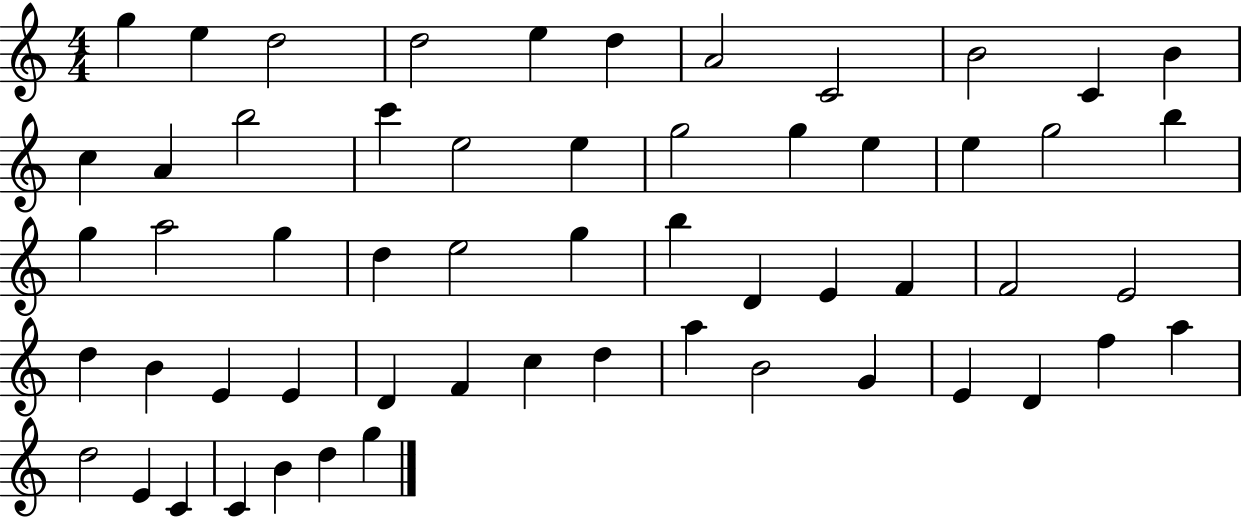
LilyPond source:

{
  \clef treble
  \numericTimeSignature
  \time 4/4
  \key c \major
  g''4 e''4 d''2 | d''2 e''4 d''4 | a'2 c'2 | b'2 c'4 b'4 | \break c''4 a'4 b''2 | c'''4 e''2 e''4 | g''2 g''4 e''4 | e''4 g''2 b''4 | \break g''4 a''2 g''4 | d''4 e''2 g''4 | b''4 d'4 e'4 f'4 | f'2 e'2 | \break d''4 b'4 e'4 e'4 | d'4 f'4 c''4 d''4 | a''4 b'2 g'4 | e'4 d'4 f''4 a''4 | \break d''2 e'4 c'4 | c'4 b'4 d''4 g''4 | \bar "|."
}